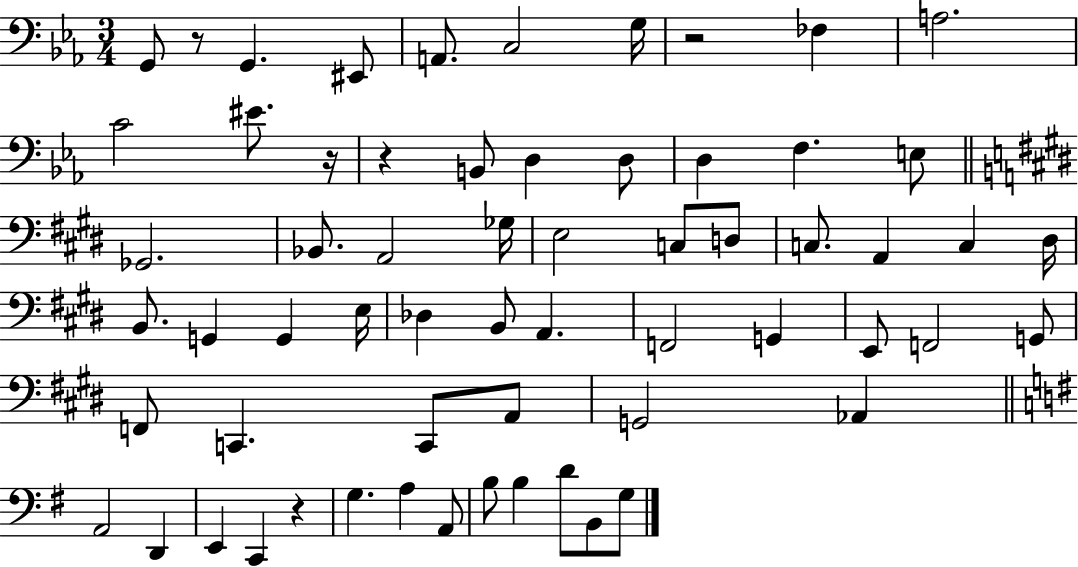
G2/e R/e G2/q. E#2/e A2/e. C3/h G3/s R/h Fb3/q A3/h. C4/h E#4/e. R/s R/q B2/e D3/q D3/e D3/q F3/q. E3/e Gb2/h. Bb2/e. A2/h Gb3/s E3/h C3/e D3/e C3/e. A2/q C3/q D#3/s B2/e. G2/q G2/q E3/s Db3/q B2/e A2/q. F2/h G2/q E2/e F2/h G2/e F2/e C2/q. C2/e A2/e G2/h Ab2/q A2/h D2/q E2/q C2/q R/q G3/q. A3/q A2/e B3/e B3/q D4/e B2/e G3/e